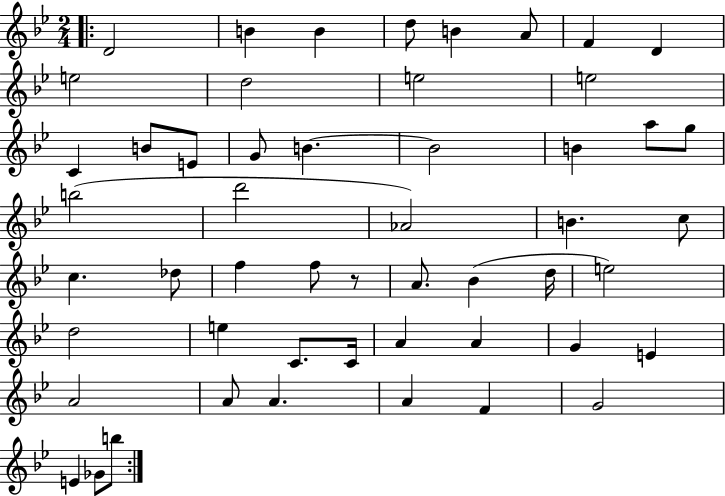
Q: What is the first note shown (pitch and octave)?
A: D4